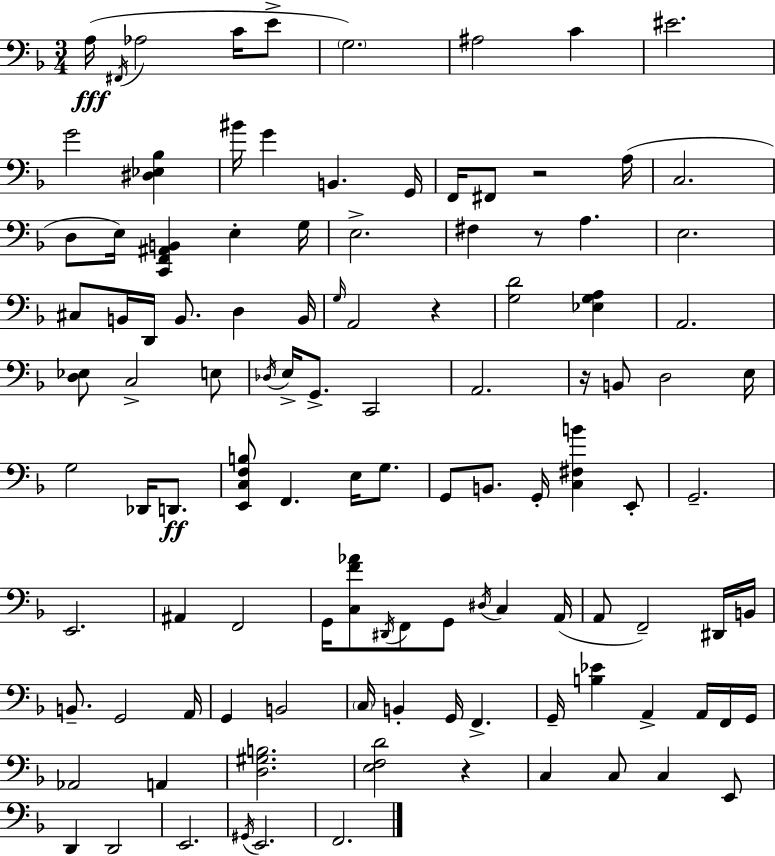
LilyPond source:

{
  \clef bass
  \numericTimeSignature
  \time 3/4
  \key d \minor
  a16(\fff \acciaccatura { fis,16 } aes2 c'16 e'8-> | \parenthesize g2.) | ais2 c'4 | eis'2. | \break g'2 <dis ees bes>4 | bis'16 g'4 b,4. g,16 | f,16 fis,8 r2 a16( | c2. | \break d8 e16) <c, f, ais, b,>4 e4-. g16 | e2.-> | fis4 r8 a4. | e2. | \break cis8 b,16 d,16 b,8. d4 b,16 | \grace { g16 } a,2 r4 | <g d'>2 <ees g a>4 | a,2. | \break <d ees>8 c2-> e8 | \acciaccatura { des16 } e16-> g,8.-> c,2 | a,2. | r16 b,8 d2 e16 | \break g2 des,16 d,8.\ff | <e, c f b>8 f,4. e16 g8. | g,8 b,8. g,16-. <c fis b'>4 e,8-. | g,2.-- | \break e,2. | ais,4 f,2 | g,16 <c f' aes'>8 \acciaccatura { dis,16 } f,8 g,8 \acciaccatura { dis16 } c4 a,16( | a,8 f,2--) dis,16 b,16 | \break b,8.-- g,2 a,16 | g,4 b,2 | \parenthesize c16 b,4-. g,16 f,4.-> | g,16-- <b ees'>4 a,4-> a,16 f,16 g,16 | \break aes,2 a,4 | <d gis b>2. | <e f d'>2 r4 | c4 c8 c4 e,8 | \break d,4 d,2 | e,2. | \acciaccatura { gis,16 } e,2. | f,2. | \break \bar "|."
}